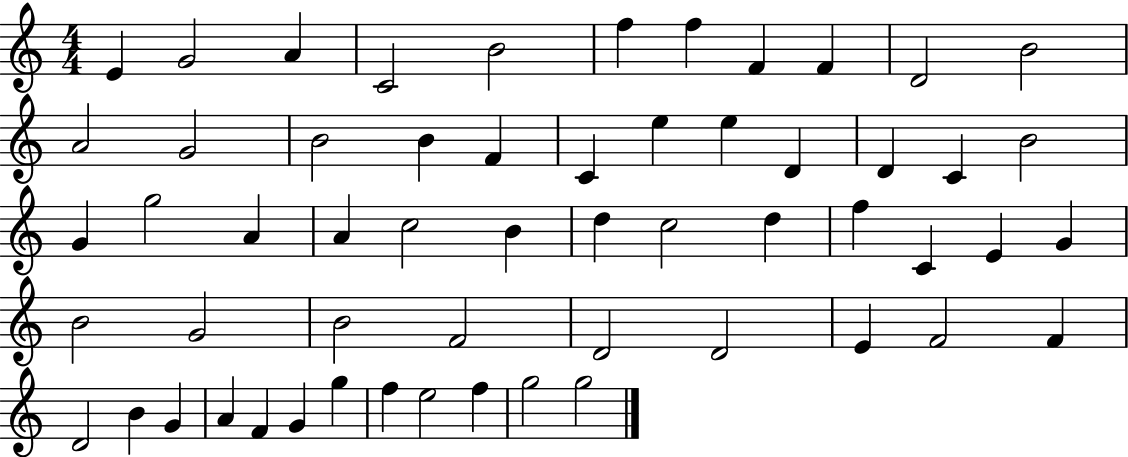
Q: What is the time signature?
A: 4/4